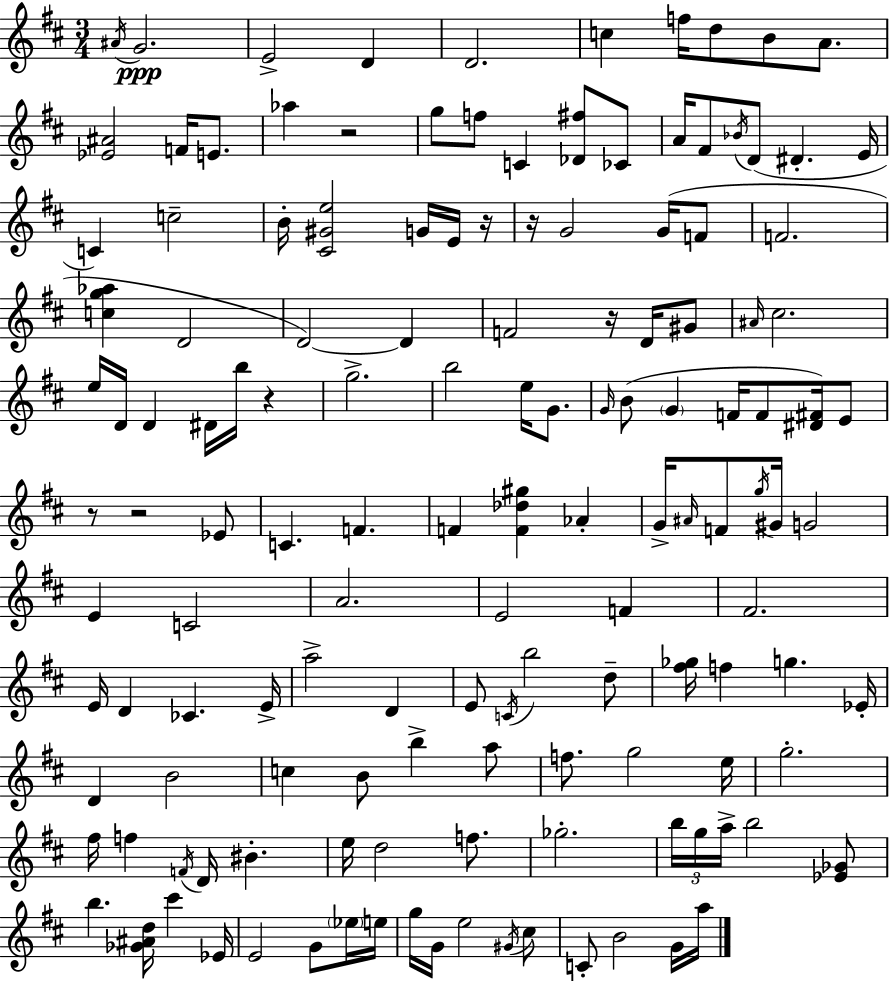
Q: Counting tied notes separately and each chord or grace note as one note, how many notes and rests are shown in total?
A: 140